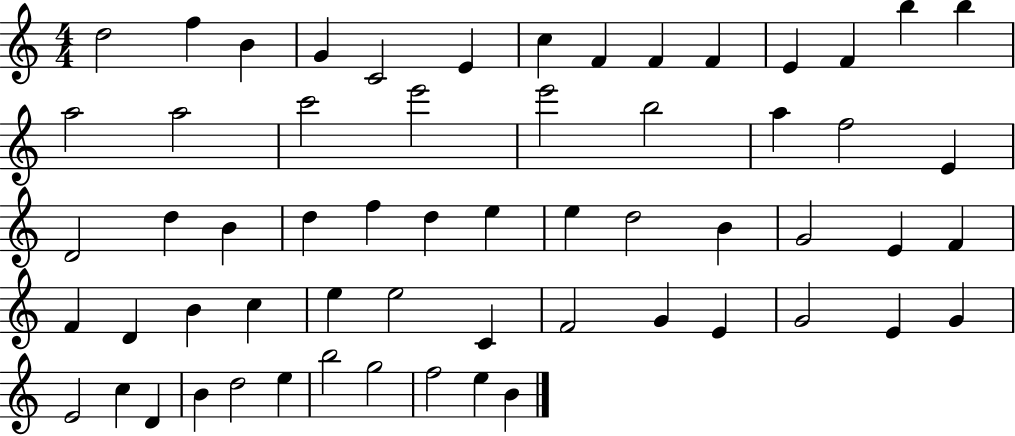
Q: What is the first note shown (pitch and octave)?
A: D5